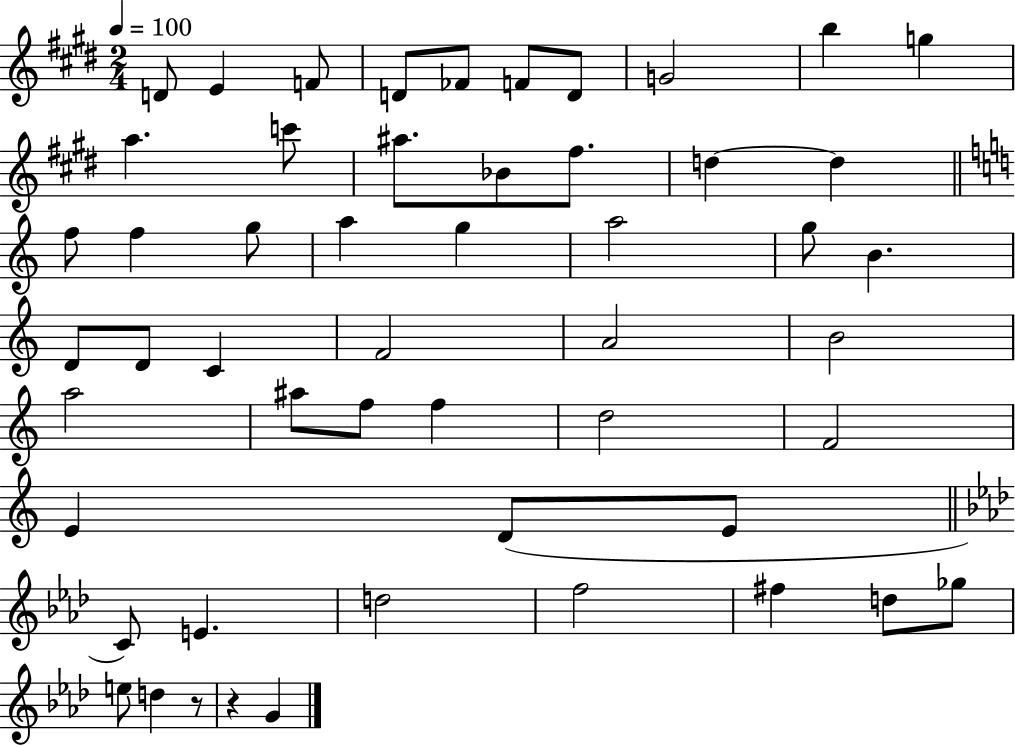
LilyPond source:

{
  \clef treble
  \numericTimeSignature
  \time 2/4
  \key e \major
  \tempo 4 = 100
  d'8 e'4 f'8 | d'8 fes'8 f'8 d'8 | g'2 | b''4 g''4 | \break a''4. c'''8 | ais''8. bes'8 fis''8. | d''4~ d''4 | \bar "||" \break \key c \major f''8 f''4 g''8 | a''4 g''4 | a''2 | g''8 b'4. | \break d'8 d'8 c'4 | f'2 | a'2 | b'2 | \break a''2 | ais''8 f''8 f''4 | d''2 | f'2 | \break e'4 d'8( e'8 | \bar "||" \break \key aes \major c'8) e'4. | d''2 | f''2 | fis''4 d''8 ges''8 | \break e''8 d''4 r8 | r4 g'4 | \bar "|."
}